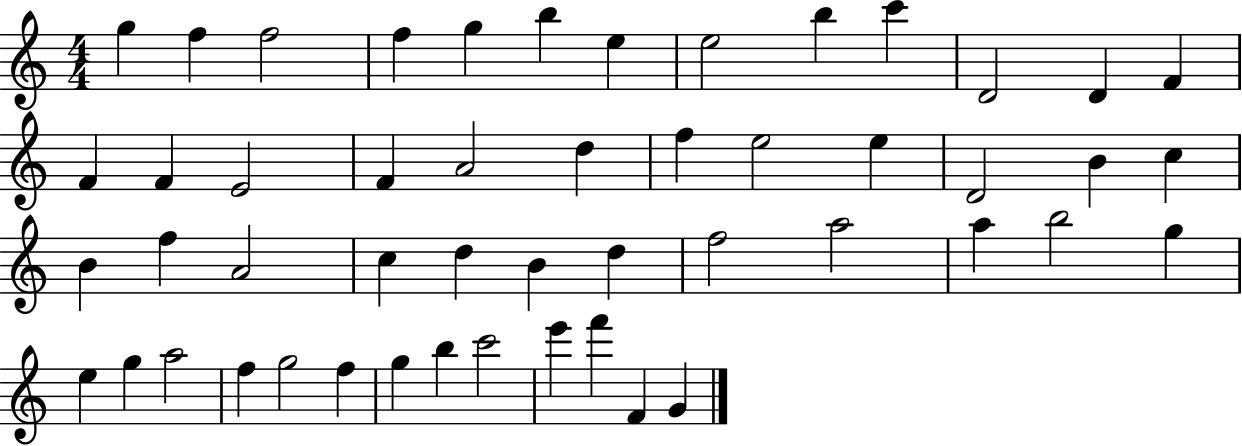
G5/q F5/q F5/h F5/q G5/q B5/q E5/q E5/h B5/q C6/q D4/h D4/q F4/q F4/q F4/q E4/h F4/q A4/h D5/q F5/q E5/h E5/q D4/h B4/q C5/q B4/q F5/q A4/h C5/q D5/q B4/q D5/q F5/h A5/h A5/q B5/h G5/q E5/q G5/q A5/h F5/q G5/h F5/q G5/q B5/q C6/h E6/q F6/q F4/q G4/q